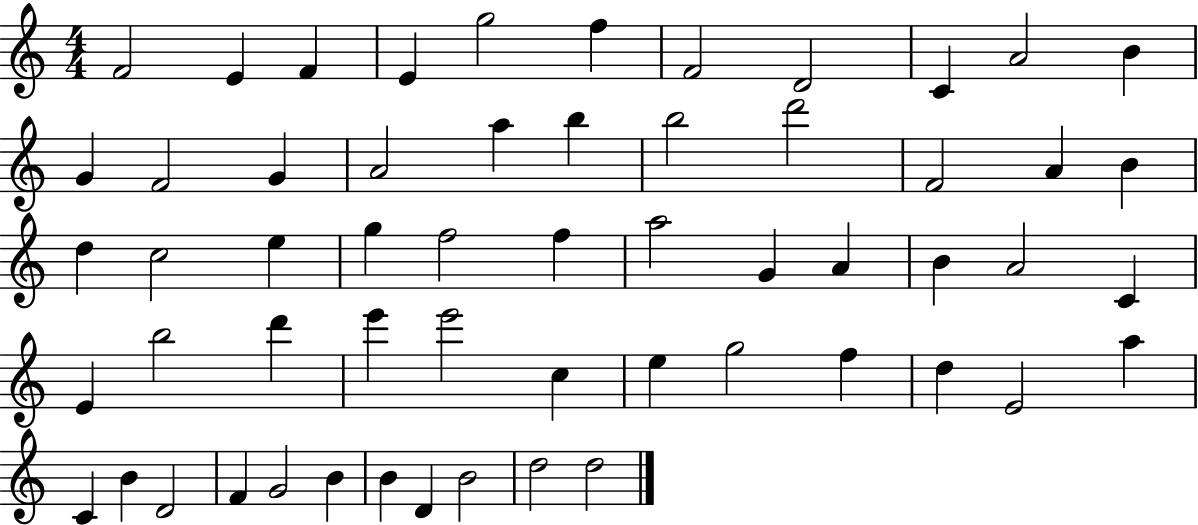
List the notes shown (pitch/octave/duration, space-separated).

F4/h E4/q F4/q E4/q G5/h F5/q F4/h D4/h C4/q A4/h B4/q G4/q F4/h G4/q A4/h A5/q B5/q B5/h D6/h F4/h A4/q B4/q D5/q C5/h E5/q G5/q F5/h F5/q A5/h G4/q A4/q B4/q A4/h C4/q E4/q B5/h D6/q E6/q E6/h C5/q E5/q G5/h F5/q D5/q E4/h A5/q C4/q B4/q D4/h F4/q G4/h B4/q B4/q D4/q B4/h D5/h D5/h